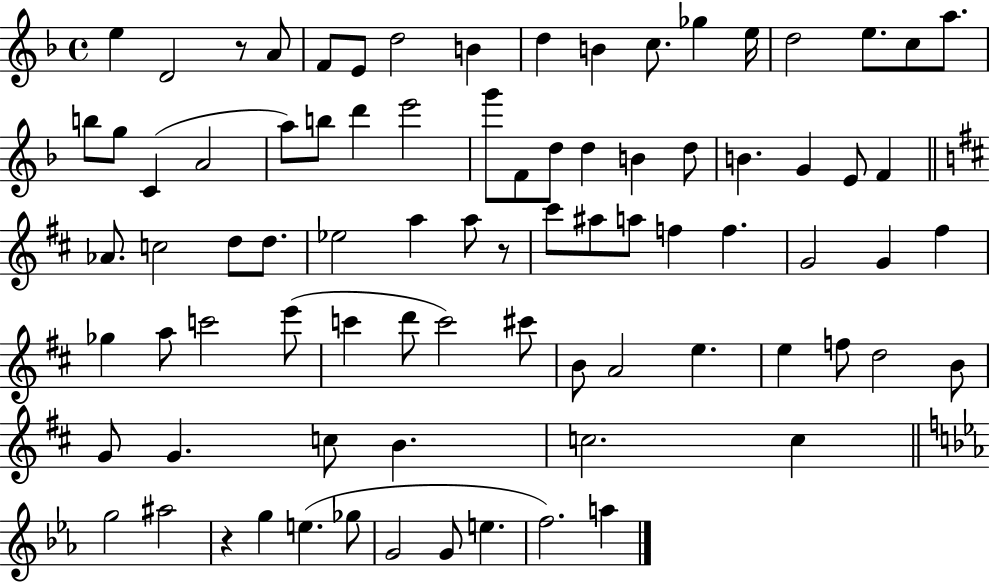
E5/q D4/h R/e A4/e F4/e E4/e D5/h B4/q D5/q B4/q C5/e. Gb5/q E5/s D5/h E5/e. C5/e A5/e. B5/e G5/e C4/q A4/h A5/e B5/e D6/q E6/h G6/e F4/e D5/e D5/q B4/q D5/e B4/q. G4/q E4/e F4/q Ab4/e. C5/h D5/e D5/e. Eb5/h A5/q A5/e R/e C#6/e A#5/e A5/e F5/q F5/q. G4/h G4/q F#5/q Gb5/q A5/e C6/h E6/e C6/q D6/e C6/h C#6/e B4/e A4/h E5/q. E5/q F5/e D5/h B4/e G4/e G4/q. C5/e B4/q. C5/h. C5/q G5/h A#5/h R/q G5/q E5/q. Gb5/e G4/h G4/e E5/q. F5/h. A5/q